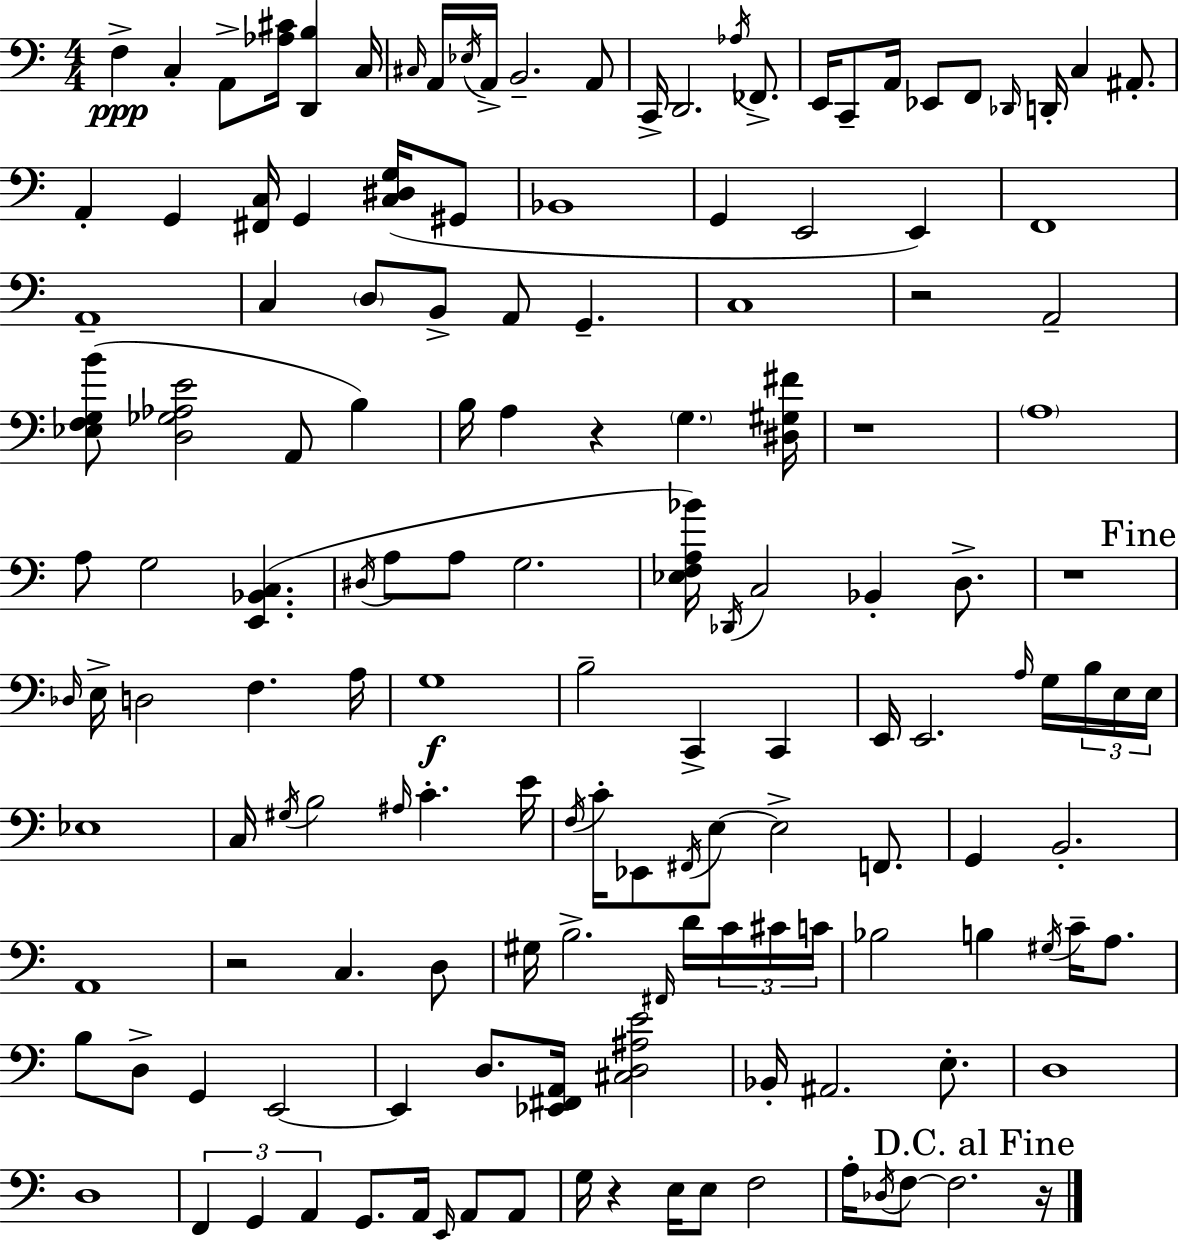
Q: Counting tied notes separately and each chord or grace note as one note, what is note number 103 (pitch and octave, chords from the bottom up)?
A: F#2